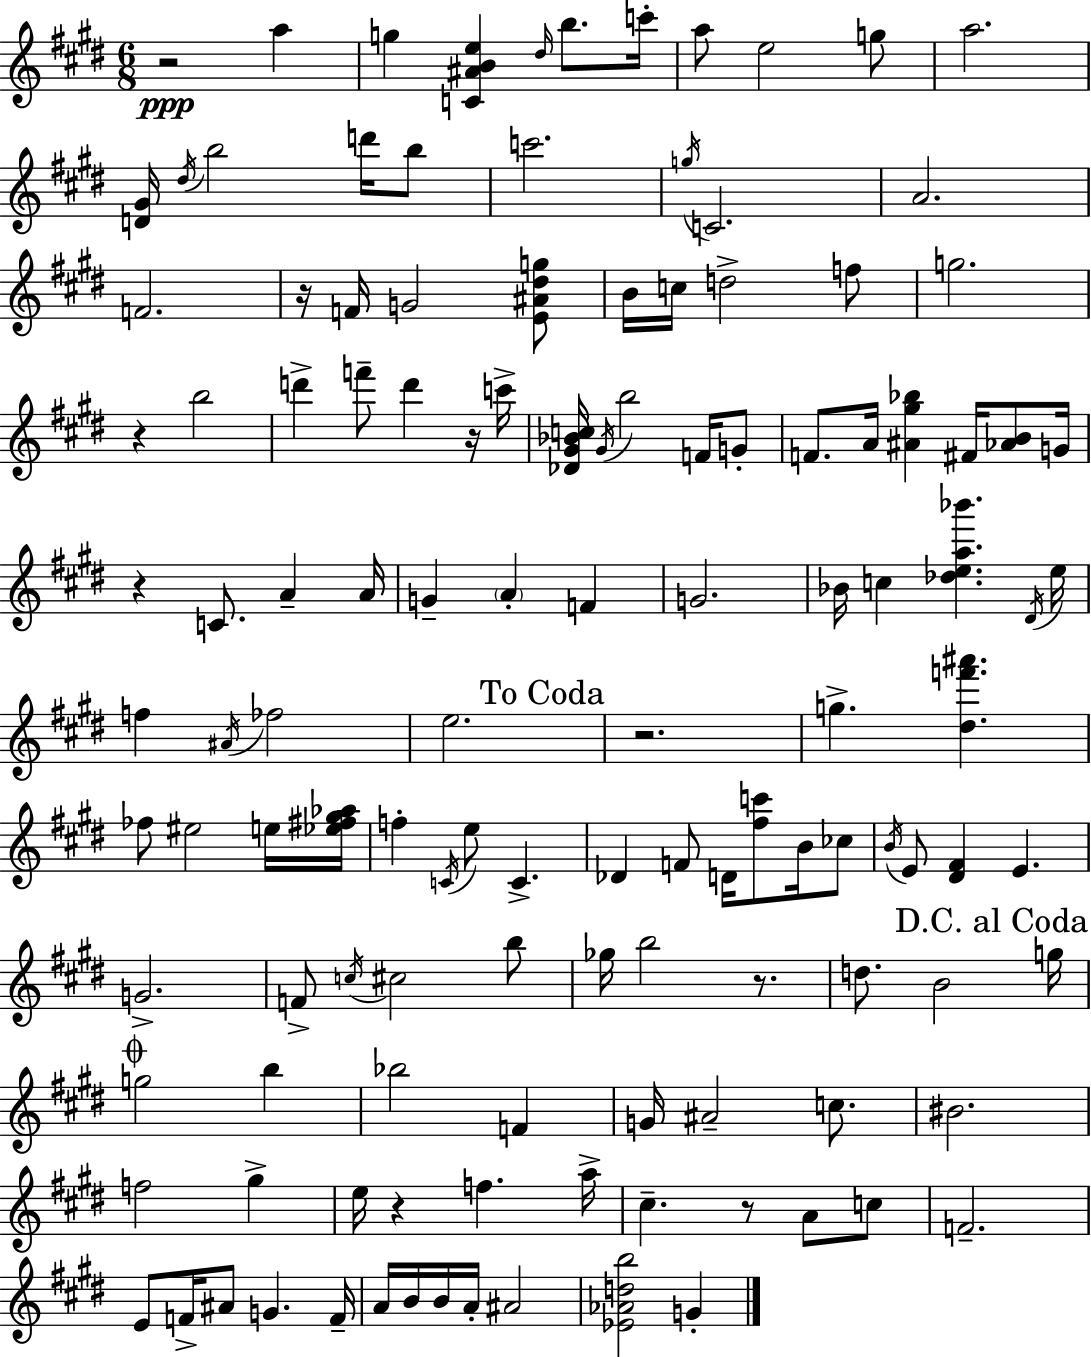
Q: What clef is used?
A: treble